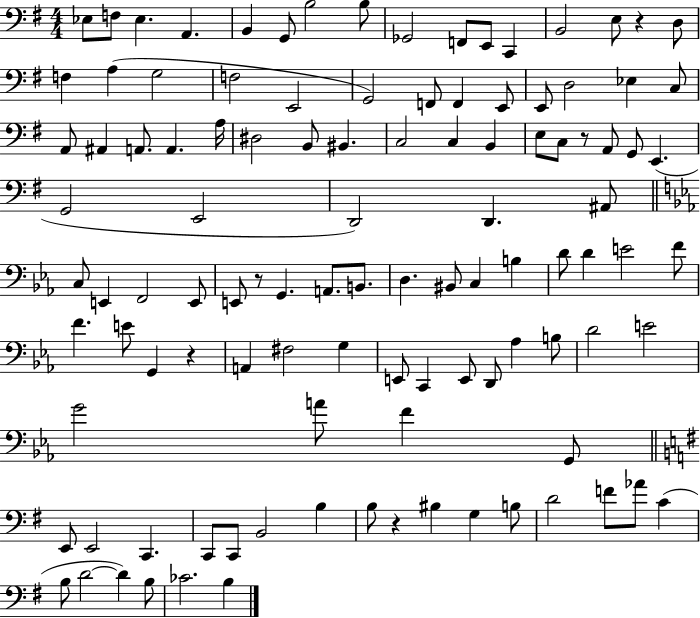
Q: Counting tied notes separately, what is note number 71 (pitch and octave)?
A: G3